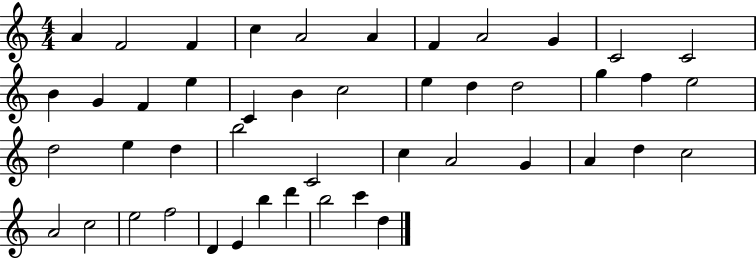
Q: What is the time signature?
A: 4/4